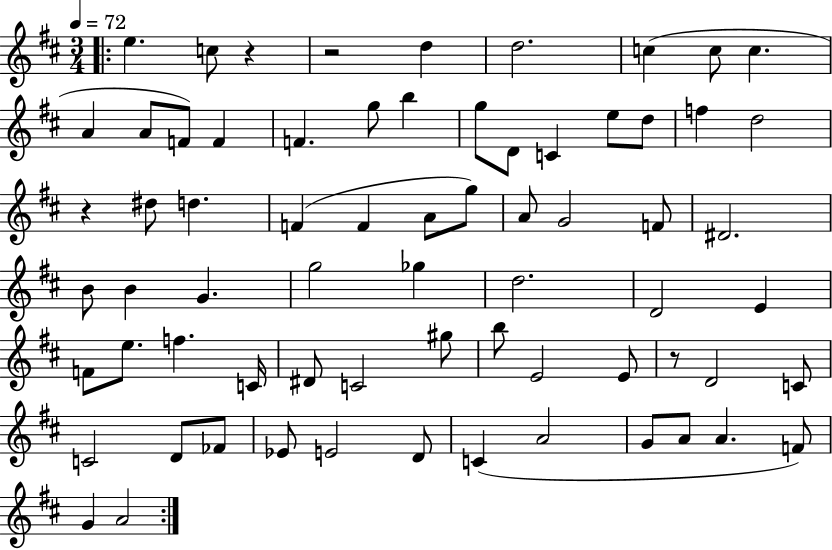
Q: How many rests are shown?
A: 4